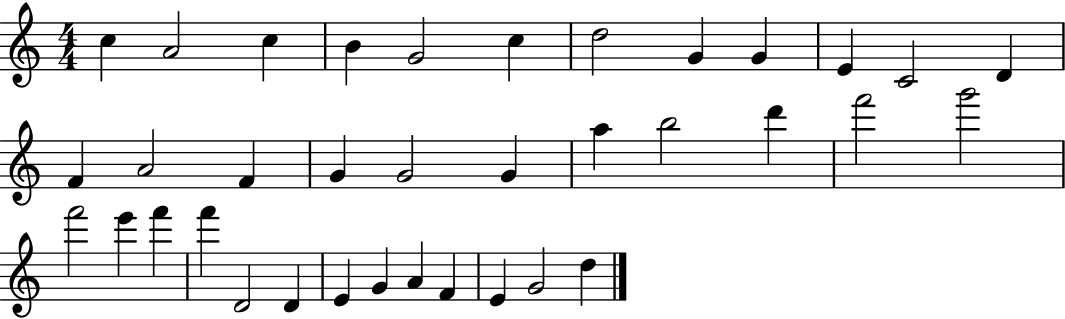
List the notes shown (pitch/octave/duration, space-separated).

C5/q A4/h C5/q B4/q G4/h C5/q D5/h G4/q G4/q E4/q C4/h D4/q F4/q A4/h F4/q G4/q G4/h G4/q A5/q B5/h D6/q F6/h G6/h F6/h E6/q F6/q F6/q D4/h D4/q E4/q G4/q A4/q F4/q E4/q G4/h D5/q